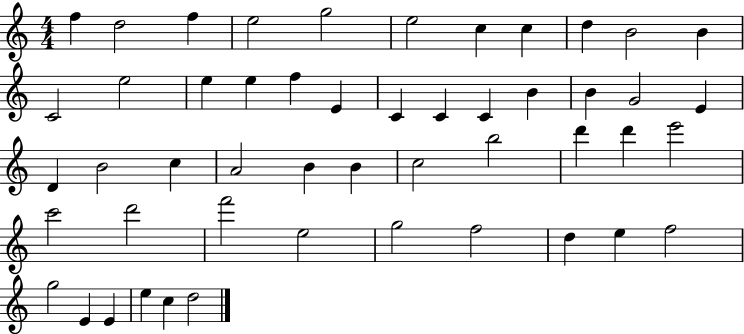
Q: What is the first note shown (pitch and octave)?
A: F5